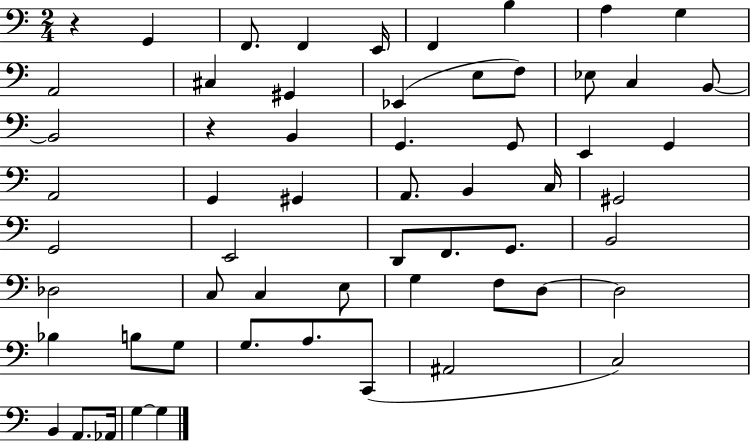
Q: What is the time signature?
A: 2/4